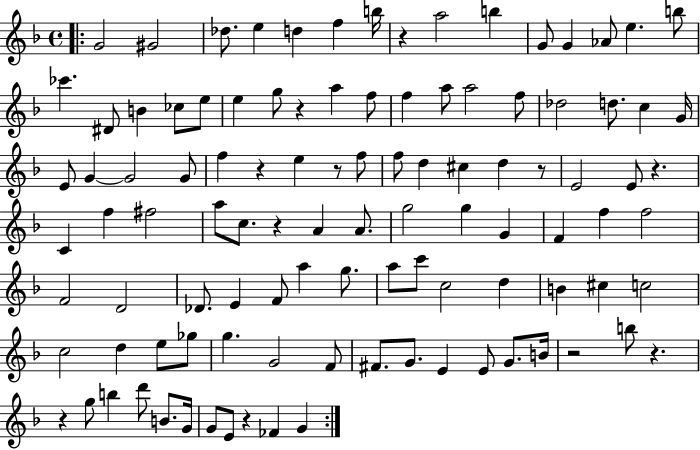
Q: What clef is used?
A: treble